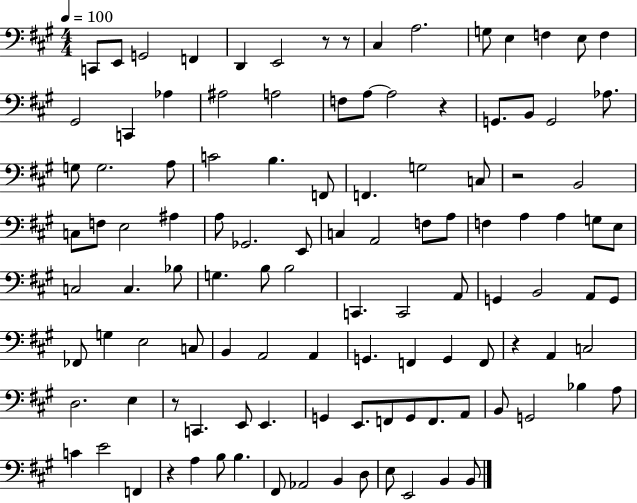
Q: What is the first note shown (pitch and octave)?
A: C2